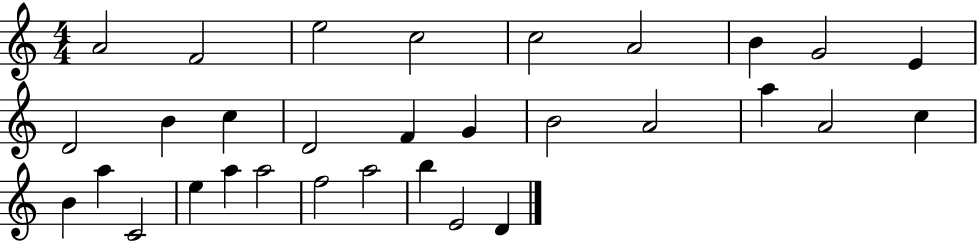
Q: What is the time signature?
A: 4/4